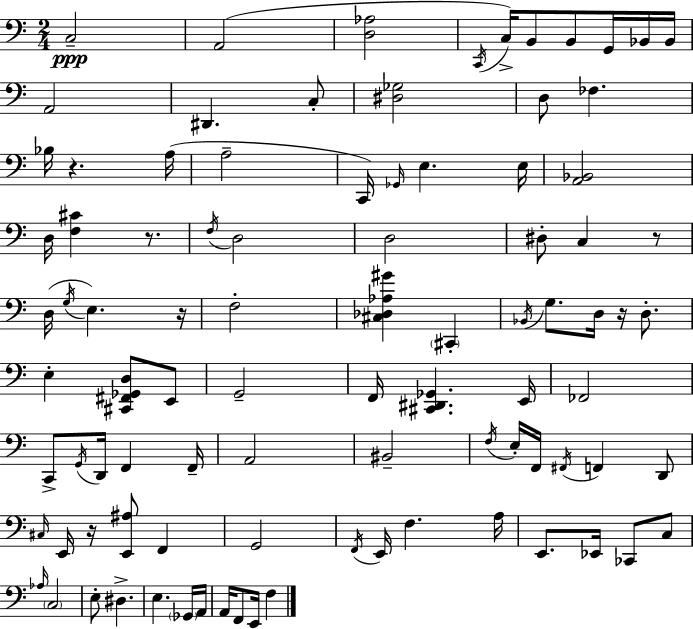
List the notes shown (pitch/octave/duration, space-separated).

C3/h A2/h [D3,Ab3]/h {C2/s} C3/s B2/e B2/e G2/s Bb2/s Bb2/s A2/h D#2/q. C3/e [D#3,Gb3]/h D3/e Fb3/q. Bb3/s R/q. A3/s A3/h C2/s {Gb2/s} E3/q. E3/s [A2,Bb2]/h D3/s [F3,C#4]/q R/e. {F3/s} D3/h D3/h D#3/e C3/q R/e D3/s {G3/s} E3/q. R/s F3/h [C#3,Db3,Ab3,G#4]/q C#2/q {Bb2/s} G3/e. D3/s R/s D3/e. E3/q [C#2,F#2,Gb2,D3]/e E2/e G2/h F2/s [C#2,D#2,Gb2]/q. E2/s Fb2/h C2/e {G2/s} D2/s F2/q F2/s A2/h B#2/h {F3/s} E3/s F2/s {F#2/s} F2/q D2/e {C#3/s} E2/s R/s [E2,A#3]/e F2/q G2/h {F2/s} E2/s F3/q. A3/s E2/e. Eb2/s Cb2/e C3/e {Ab3/s} C3/h E3/e D#3/q. E3/q. Gb2/s A2/s A2/s F2/e E2/s F3/q